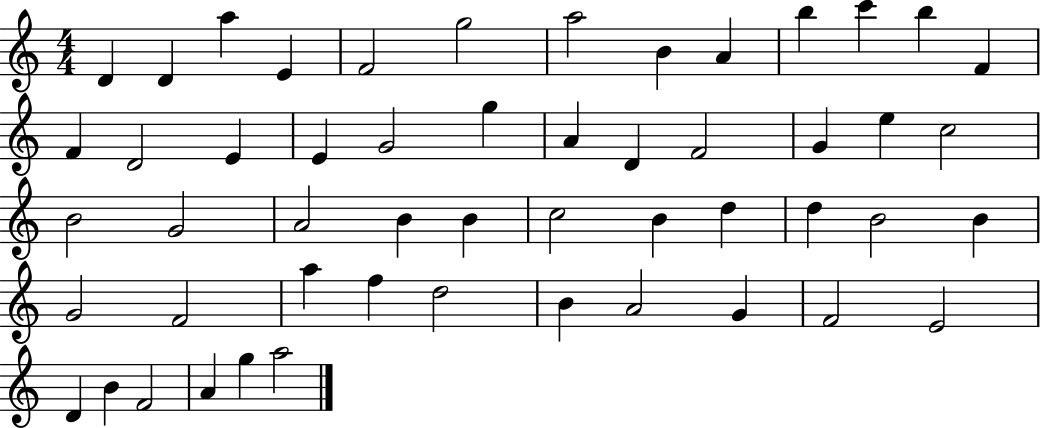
X:1
T:
M:4/4
L:1/8
K:C
D2 D2 a2 E2 | F4 g4 | a4 B2 A2 | b2 c'2 b2 F2 |
F2 D4 E2 | E2 G4 g2 | A2 D2 F4 | G2 e2 c4 |
B4 G4 | A4 B2 B2 | c4 B2 d2 | d2 B4 B2 |
G4 F4 | a2 f2 d4 | B2 A4 G2 | F4 E4 |
D2 B2 F4 | A2 g2 a4 |]